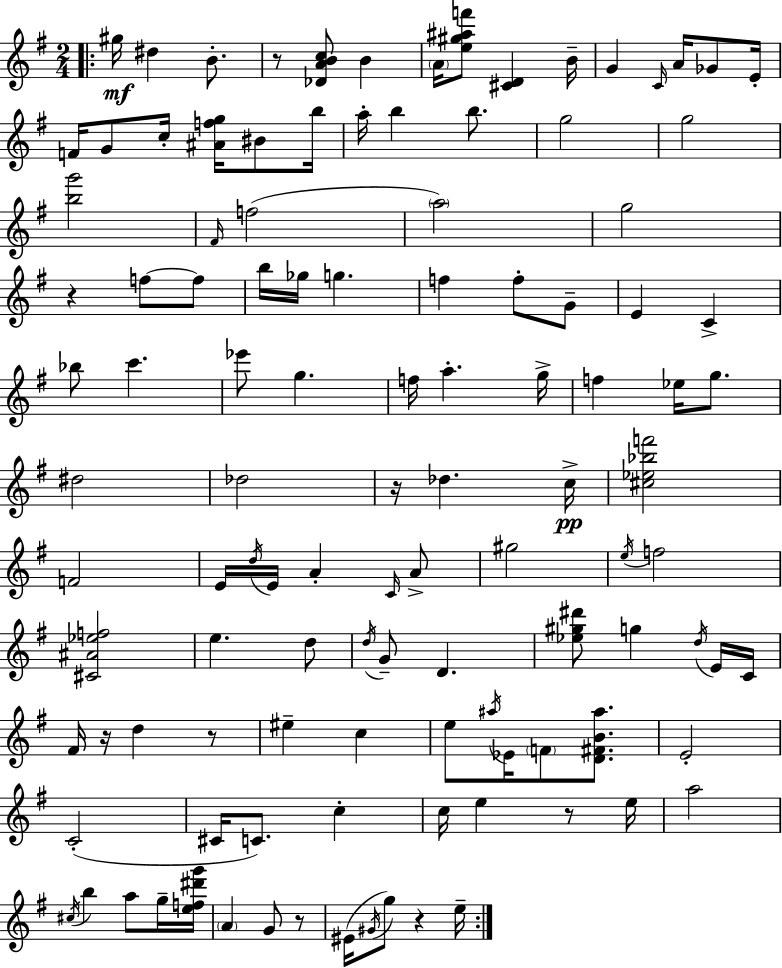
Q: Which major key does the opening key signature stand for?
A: G major